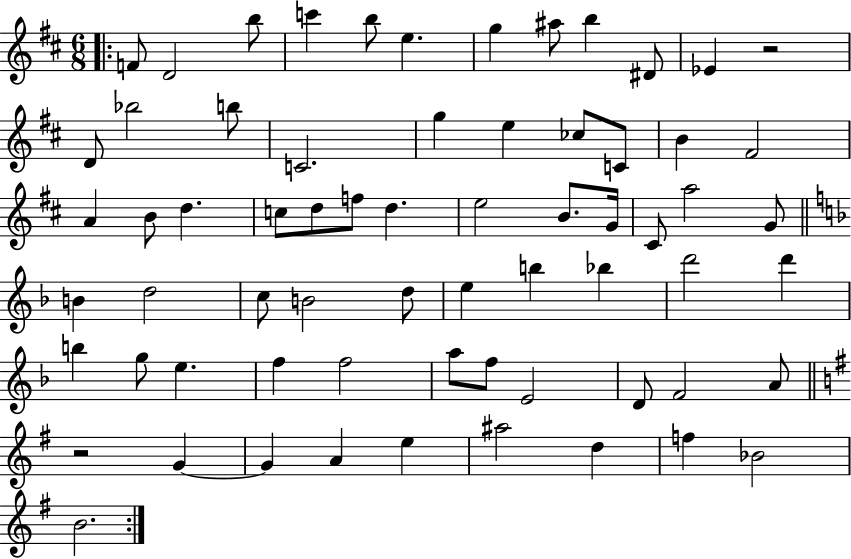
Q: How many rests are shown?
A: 2